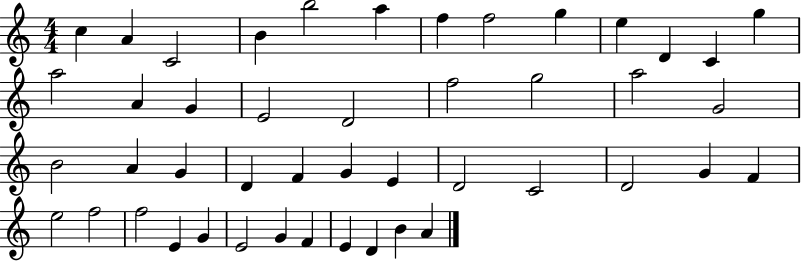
C5/q A4/q C4/h B4/q B5/h A5/q F5/q F5/h G5/q E5/q D4/q C4/q G5/q A5/h A4/q G4/q E4/h D4/h F5/h G5/h A5/h G4/h B4/h A4/q G4/q D4/q F4/q G4/q E4/q D4/h C4/h D4/h G4/q F4/q E5/h F5/h F5/h E4/q G4/q E4/h G4/q F4/q E4/q D4/q B4/q A4/q